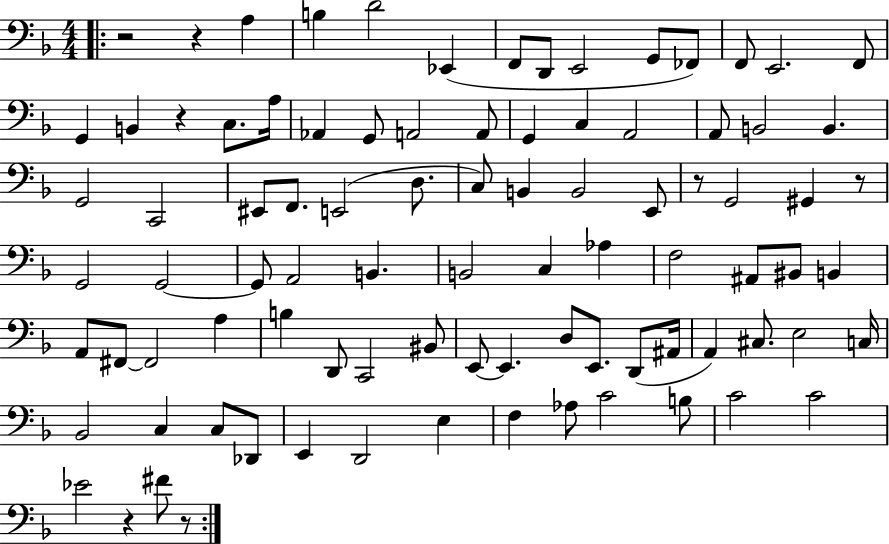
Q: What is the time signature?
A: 4/4